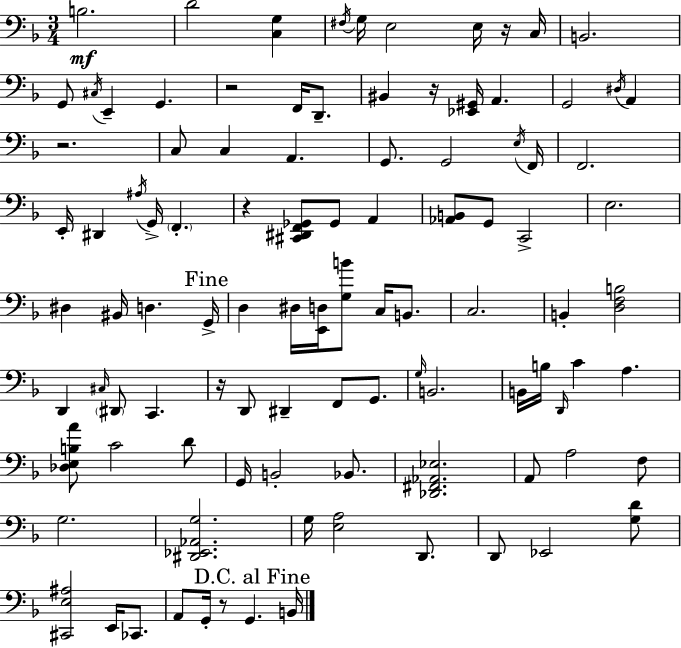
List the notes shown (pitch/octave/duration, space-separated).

B3/h. D4/h [C3,G3]/q {F#3/s} G3/s E3/h E3/s R/s C3/s B2/h. G2/e {C#3/s} E2/q G2/q. R/h F2/s D2/e. B#2/q R/s [Eb2,G#2]/s A2/q. G2/h {D#3/s} A2/q R/h. C3/e C3/q A2/q. G2/e. G2/h {E3/s} F2/s F2/h. E2/s D#2/q {A#3/s} G2/s F2/q. R/q [C#2,D#2,F2,Gb2]/e Gb2/e A2/q [Ab2,B2]/e G2/e C2/h E3/h. D#3/q B#2/s D3/q. G2/s D3/q D#3/s [E2,D3]/s [G3,B4]/e C3/s B2/e. C3/h. B2/q [D3,F3,B3]/h D2/q {C#3/s} D#2/e C2/q. R/s D2/e D#2/q F2/e G2/e. {G3/s} B2/h. B2/s B3/s {D2/s} C4/q A3/q. [Db3,E3,B3,A4]/e C4/h D4/e G2/s B2/h Bb2/e. [Db2,F#2,Ab2,Eb3]/h. A2/e A3/h F3/e G3/h. [D#2,Eb2,Ab2,G3]/h. G3/s [E3,A3]/h D2/e. D2/e Eb2/h [G3,D4]/e [C#2,E3,A#3]/h E2/s Cb2/e. A2/e G2/s R/e G2/q. B2/s